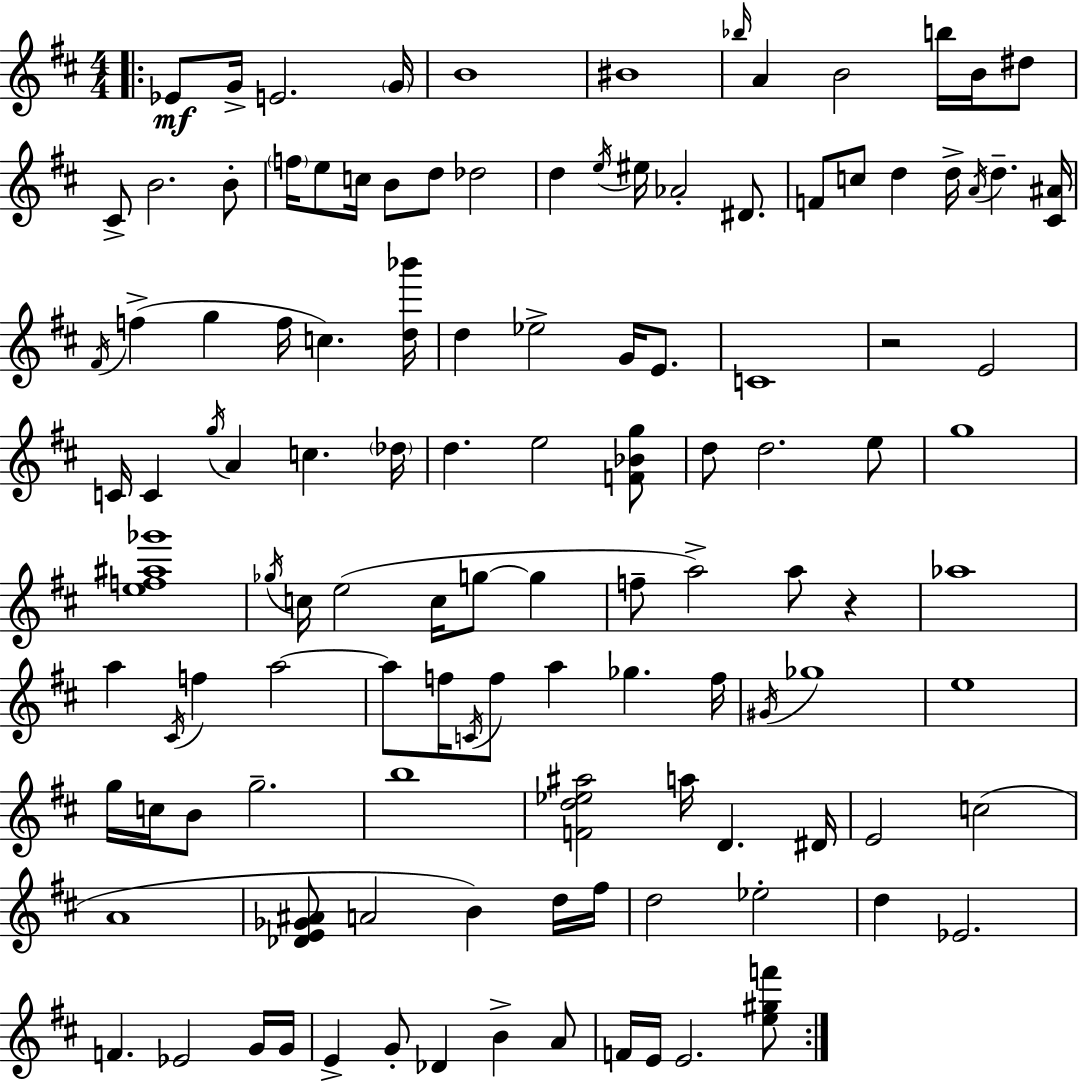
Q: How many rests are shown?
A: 2